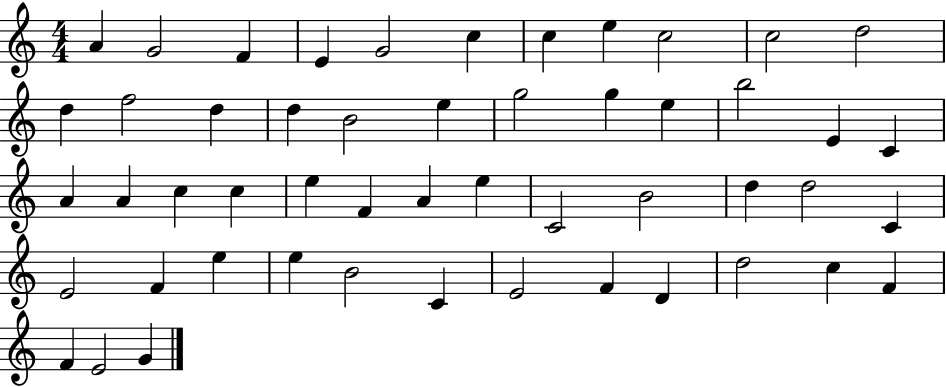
{
  \clef treble
  \numericTimeSignature
  \time 4/4
  \key c \major
  a'4 g'2 f'4 | e'4 g'2 c''4 | c''4 e''4 c''2 | c''2 d''2 | \break d''4 f''2 d''4 | d''4 b'2 e''4 | g''2 g''4 e''4 | b''2 e'4 c'4 | \break a'4 a'4 c''4 c''4 | e''4 f'4 a'4 e''4 | c'2 b'2 | d''4 d''2 c'4 | \break e'2 f'4 e''4 | e''4 b'2 c'4 | e'2 f'4 d'4 | d''2 c''4 f'4 | \break f'4 e'2 g'4 | \bar "|."
}